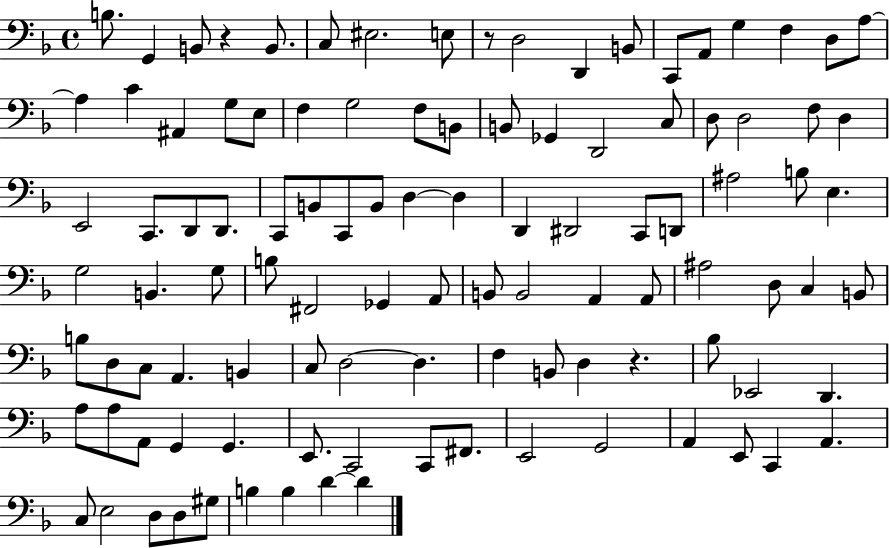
B3/e. G2/q B2/e R/q B2/e. C3/e E#3/h. E3/e R/e D3/h D2/q B2/e C2/e A2/e G3/q F3/q D3/e A3/e A3/q C4/q A#2/q G3/e E3/e F3/q G3/h F3/e B2/e B2/e Gb2/q D2/h C3/e D3/e D3/h F3/e D3/q E2/h C2/e. D2/e D2/e. C2/e B2/e C2/e B2/e D3/q D3/q D2/q D#2/h C2/e D2/e A#3/h B3/e E3/q. G3/h B2/q. G3/e B3/e F#2/h Gb2/q A2/e B2/e B2/h A2/q A2/e A#3/h D3/e C3/q B2/e B3/e D3/e C3/e A2/q. B2/q C3/e D3/h D3/q. F3/q B2/e D3/q R/q. Bb3/e Eb2/h D2/q. A3/e A3/e A2/e G2/q G2/q. E2/e. C2/h C2/e F#2/e. E2/h G2/h A2/q E2/e C2/q A2/q. C3/e E3/h D3/e D3/e G#3/e B3/q B3/q D4/q D4/q